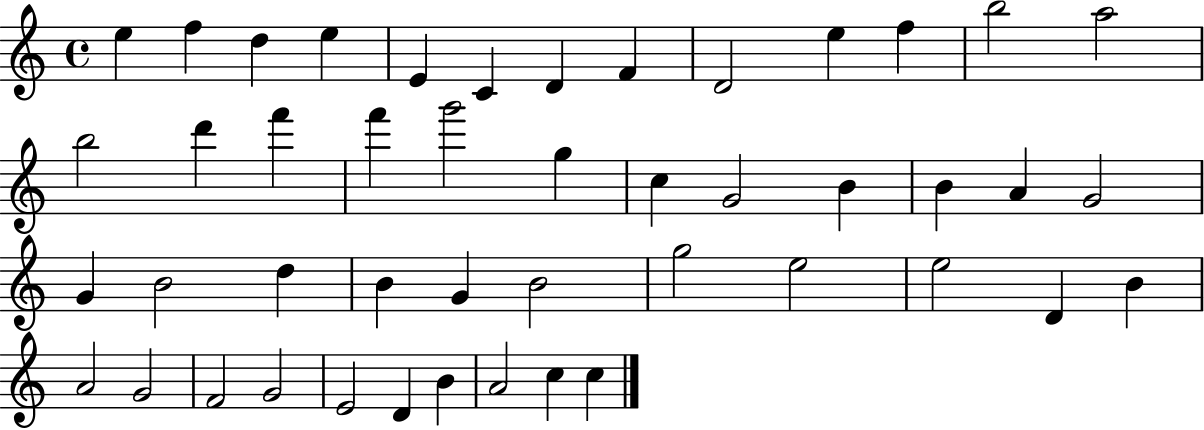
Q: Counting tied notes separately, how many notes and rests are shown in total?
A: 46